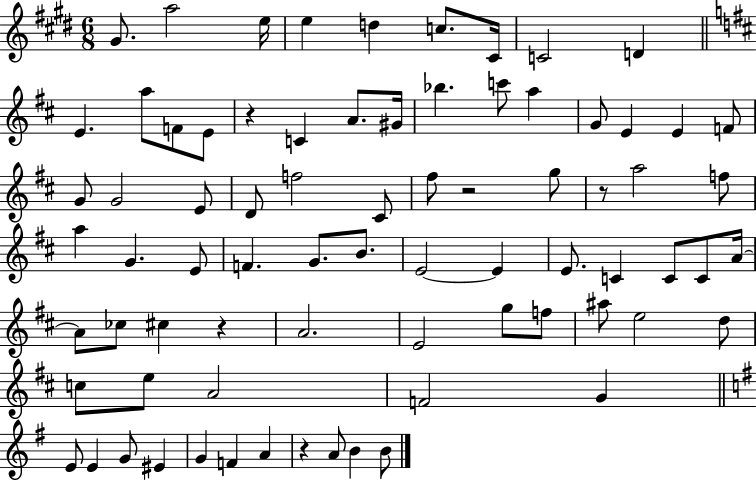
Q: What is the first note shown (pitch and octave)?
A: G#4